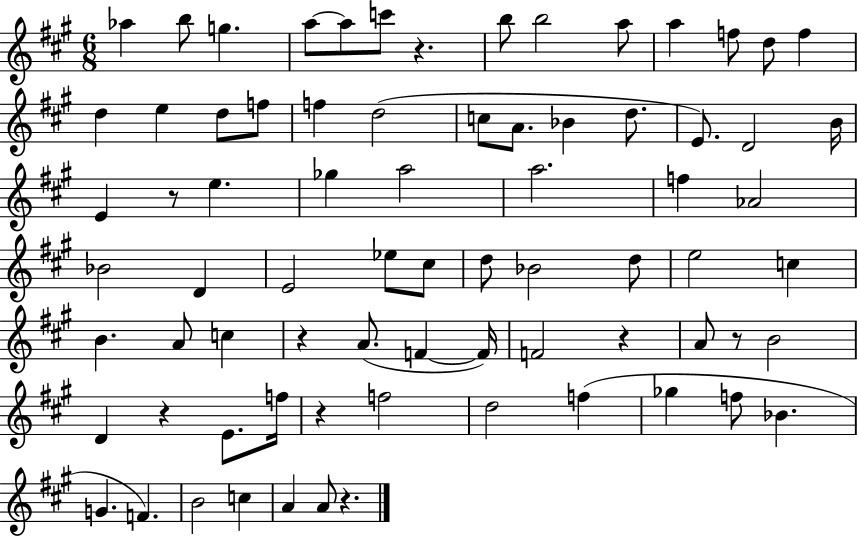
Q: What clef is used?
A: treble